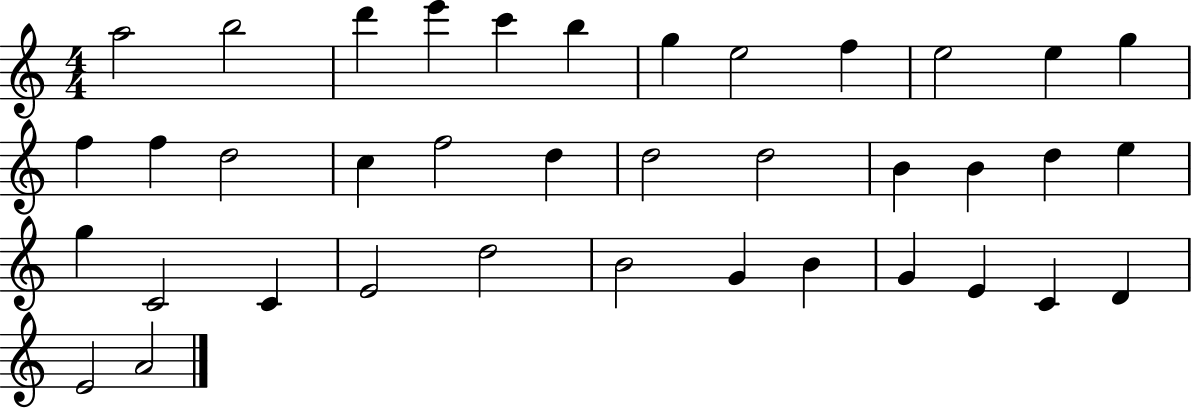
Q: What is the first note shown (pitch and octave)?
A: A5